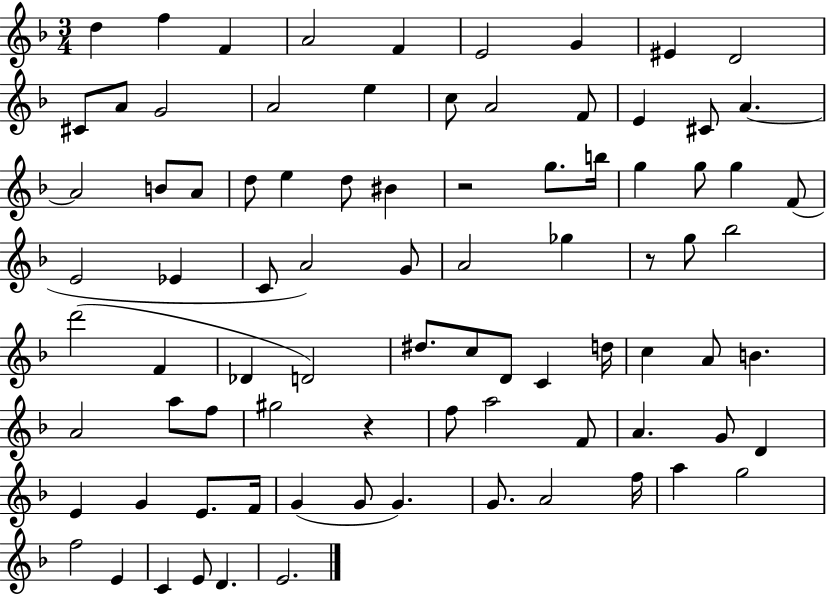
D5/q F5/q F4/q A4/h F4/q E4/h G4/q E#4/q D4/h C#4/e A4/e G4/h A4/h E5/q C5/e A4/h F4/e E4/q C#4/e A4/q. A4/h B4/e A4/e D5/e E5/q D5/e B#4/q R/h G5/e. B5/s G5/q G5/e G5/q F4/e E4/h Eb4/q C4/e A4/h G4/e A4/h Gb5/q R/e G5/e Bb5/h D6/h F4/q Db4/q D4/h D#5/e. C5/e D4/e C4/q D5/s C5/q A4/e B4/q. A4/h A5/e F5/e G#5/h R/q F5/e A5/h F4/e A4/q. G4/e D4/q E4/q G4/q E4/e. F4/s G4/q G4/e G4/q. G4/e. A4/h F5/s A5/q G5/h F5/h E4/q C4/q E4/e D4/q. E4/h.